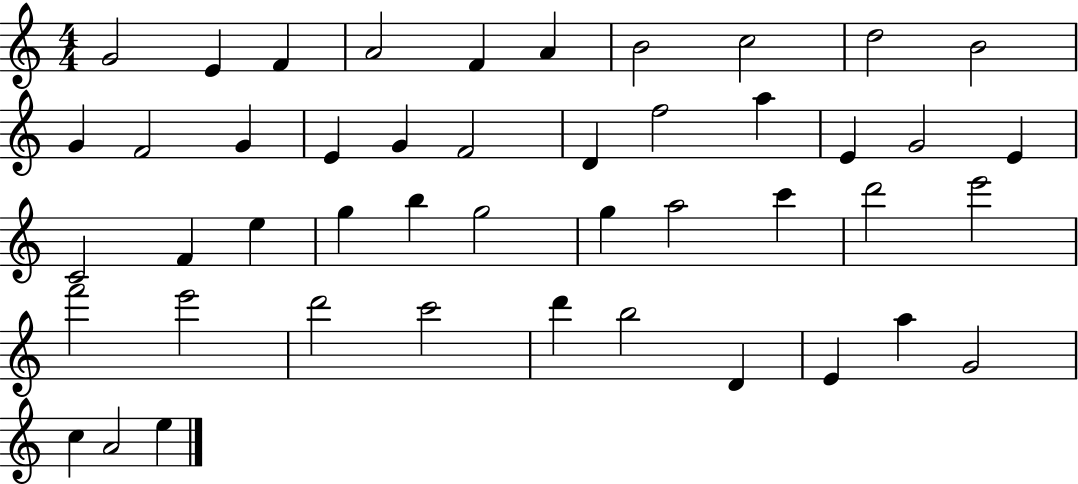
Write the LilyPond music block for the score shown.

{
  \clef treble
  \numericTimeSignature
  \time 4/4
  \key c \major
  g'2 e'4 f'4 | a'2 f'4 a'4 | b'2 c''2 | d''2 b'2 | \break g'4 f'2 g'4 | e'4 g'4 f'2 | d'4 f''2 a''4 | e'4 g'2 e'4 | \break c'2 f'4 e''4 | g''4 b''4 g''2 | g''4 a''2 c'''4 | d'''2 e'''2 | \break f'''2 e'''2 | d'''2 c'''2 | d'''4 b''2 d'4 | e'4 a''4 g'2 | \break c''4 a'2 e''4 | \bar "|."
}